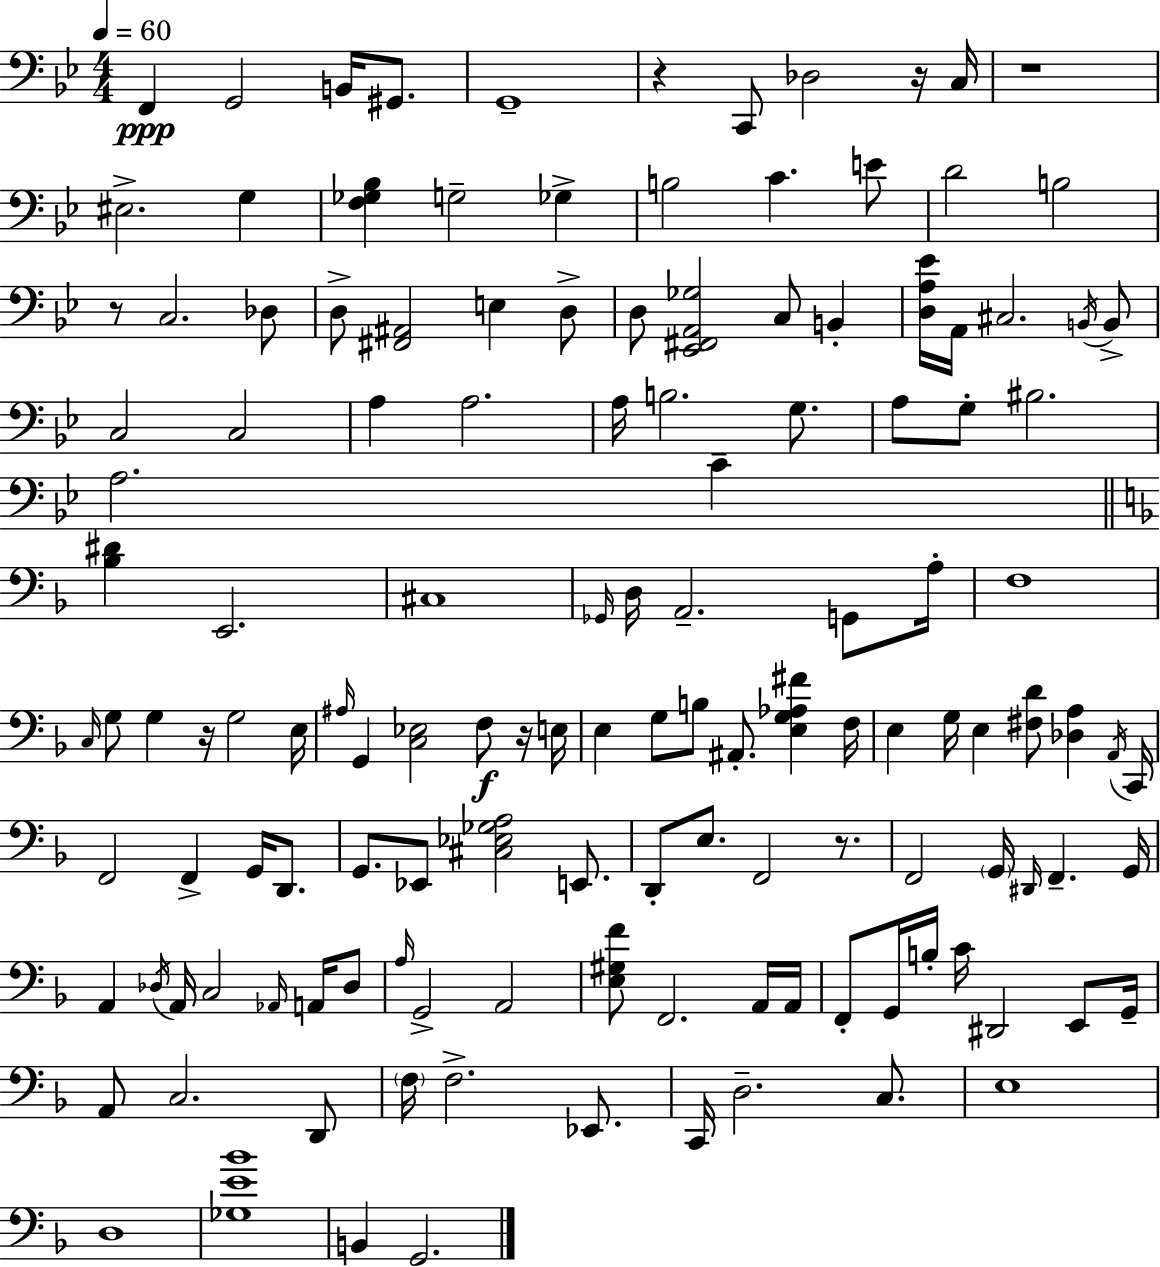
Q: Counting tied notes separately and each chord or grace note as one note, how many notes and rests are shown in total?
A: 135